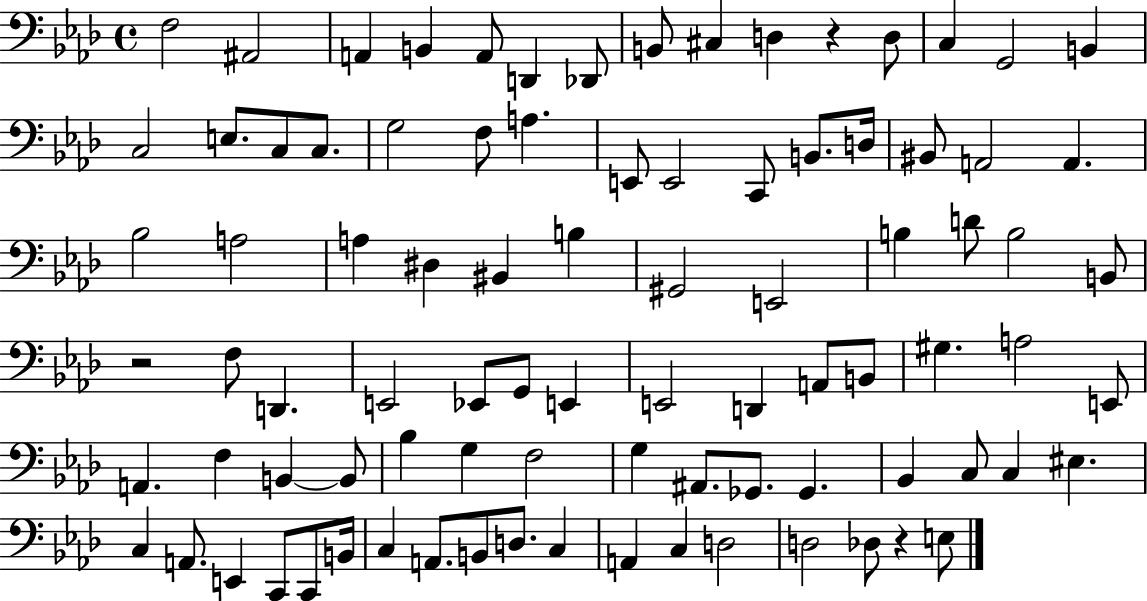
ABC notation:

X:1
T:
M:C
L:1/8
K:Ab clef=bass
F,4 ^A,,4 | =A,,2 =B,,2 =A,, =D,,2 _D,, | =B,, ^C,2 =D,2 z2 =D, | C,2 G,,4 =B,,2 |
C,4 =E,3/2 C, C,3/2 | G,4 F, =A,3 | =E,, =E,,4 C,, =B,,3/2 =D,/2 | ^B,, =A,,4 =A,,3 |
B,4 =A,4 | =A,2 ^D,2 ^B,,2 =B,2 | ^G,,4 =E,,4 | =B,2 =D =B,4 =B,, |
z4 F, =D,,3 | =E,,4 _E,, G,, =E,,2 | =E,,4 =D,,2 =A,, =B,, | ^G,3 =A,4 =E,, |
=A,,3 F,2 =B,,2- =B,, | B,2 G,2 F,4 | G,2 ^A,,3/2 _G,,3/2 _G,,3 | B,,2 C, C,2 ^E,3 |
C,2 =A,,3/2 =E,,2 C,, C,, =B,,/2 | C,2 =A,,3/2 =B,, =D,3/2 C,2 | =A,,2 C,2 =D,4 | =D,4 _D, z2 =E, |]